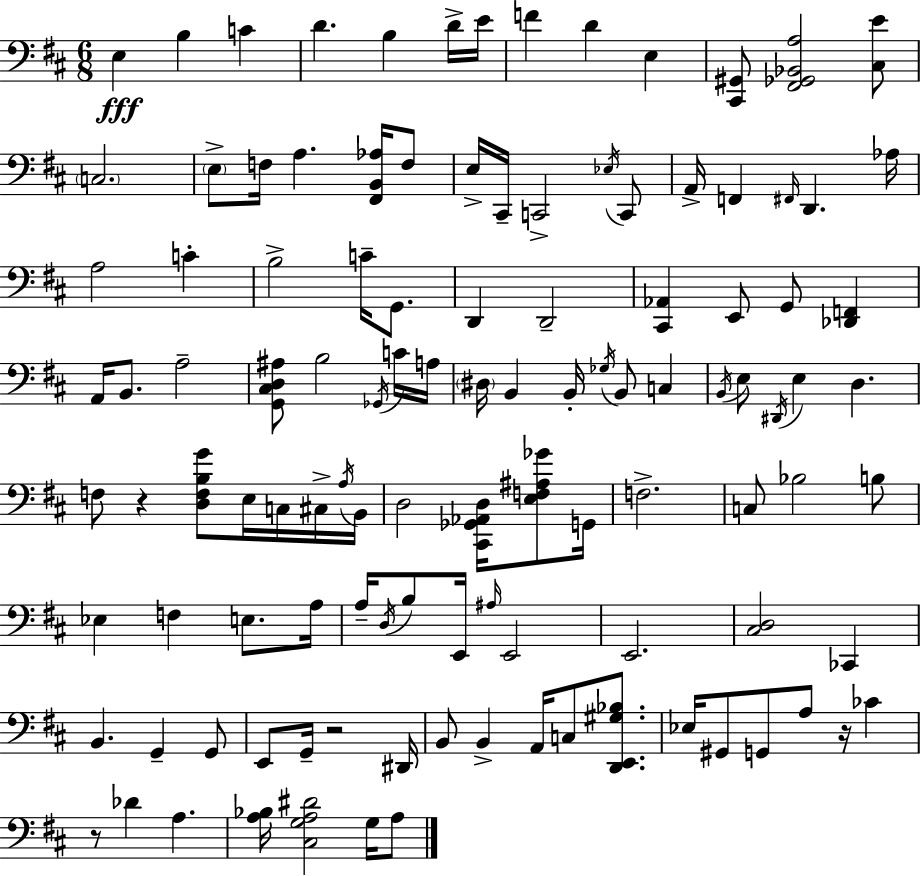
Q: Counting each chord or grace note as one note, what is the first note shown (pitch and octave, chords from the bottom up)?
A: E3